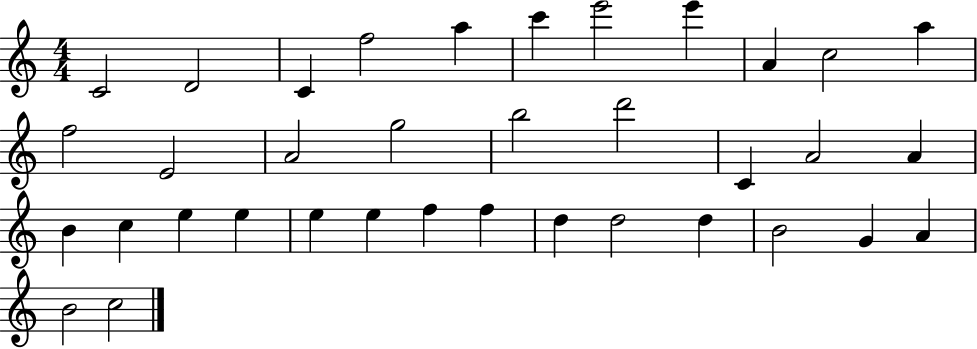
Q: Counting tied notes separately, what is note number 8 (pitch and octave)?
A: E6